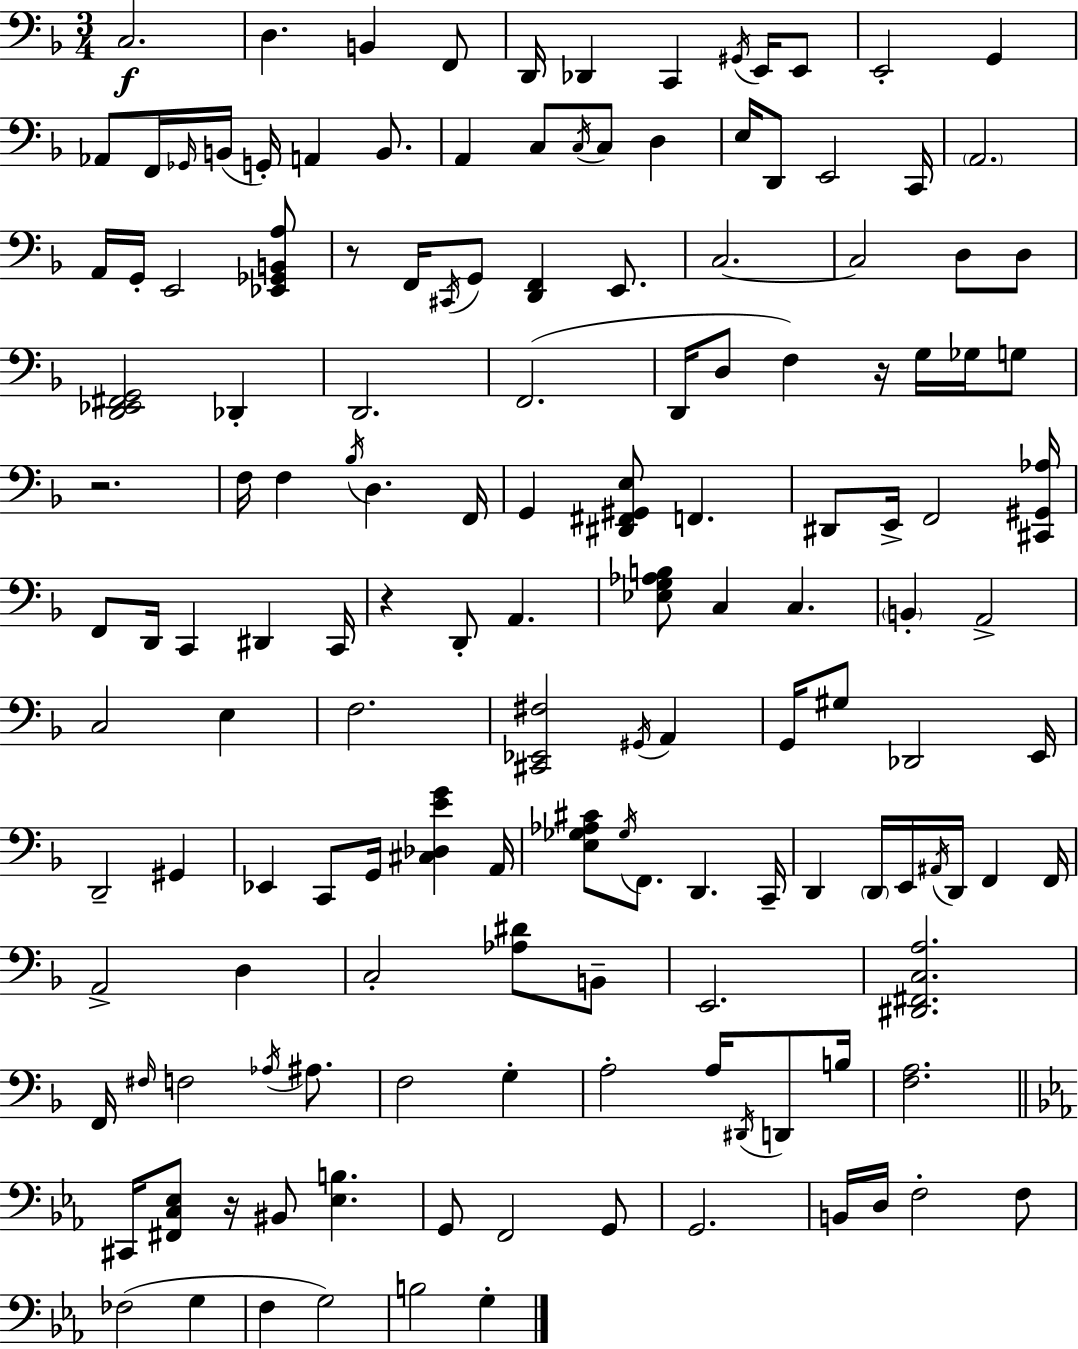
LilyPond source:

{
  \clef bass
  \numericTimeSignature
  \time 3/4
  \key f \major
  c2.\f | d4. b,4 f,8 | d,16 des,4 c,4 \acciaccatura { gis,16 } e,16 e,8 | e,2-. g,4 | \break aes,8 f,16 \grace { ges,16 }( b,16 g,16-.) a,4 b,8. | a,4 c8 \acciaccatura { c16 } c8 d4 | e16 d,8 e,2 c,16 | \parenthesize a,2. | \break a,16 g,16-. e,2 <ees, ges, b, a>8 | r8 f,16 \acciaccatura { cis,16 } g,8 <d, f,>4 e,8. | c2.~ | c2 d8 d8 | \break <d, ees, fis, g,>2 des,4-. | d,2. | f,2.( | d,16 d8 f4) r16 g16 ges16 g8 | \break r2. | f16 f4 \acciaccatura { bes16 } d4. f,16 | g,4 <dis, fis, gis, e>8 f,4. | dis,8 e,16-> f,2 <cis, gis, aes>16 | \break f,8 d,16 c,4 dis,4 c,16 | r4 d,8-. a,4. | <ees g aes b>8 c4 c4. | \parenthesize b,4-. a,2-> | \break c2 e4 | f2. | <cis, ees, fis>2 \acciaccatura { gis,16 } a,4 | g,16 gis8 des,2 e,16 | \break d,2-- gis,4 | ees,4 c,8 g,16 <cis des e' g'>4 a,16 | <e ges aes cis'>8 \acciaccatura { ges16 } f,8. d,4. c,16-- | d,4 \parenthesize d,16 e,16 \acciaccatura { ais,16 } d,16 f,4 f,16 | \break a,2-> d4 | c2-. <aes dis'>8 b,8-- | e,2. | <dis, fis, c a>2. | \break f,16 \grace { fis16 } f2 \acciaccatura { aes16 } ais8. | f2 g4-. | a2-. a16 \acciaccatura { dis,16 } d,8 b16 | <f a>2. | \break \bar "||" \break \key ees \major cis,16 <fis, c ees>8 r16 bis,8 <ees b>4. | g,8 f,2 g,8 | g,2. | b,16 d16 f2-. f8 | \break fes2( g4 | f4 g2) | b2 g4-. | \bar "|."
}